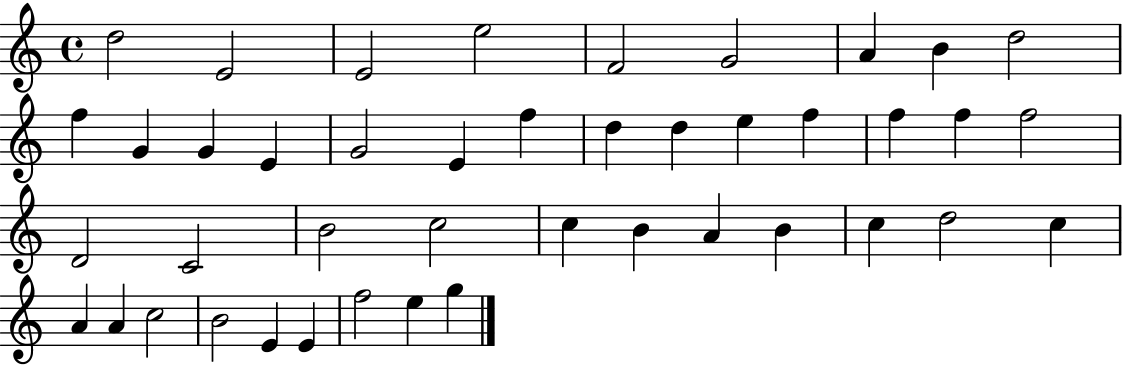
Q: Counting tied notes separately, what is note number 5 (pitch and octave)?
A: F4